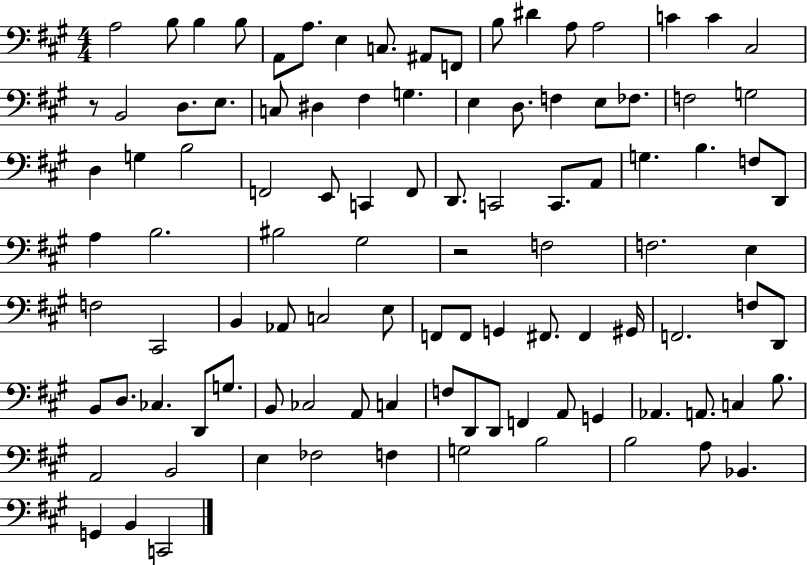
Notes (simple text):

A3/h B3/e B3/q B3/e A2/e A3/e. E3/q C3/e. A#2/e F2/e B3/e D#4/q A3/e A3/h C4/q C4/q C#3/h R/e B2/h D3/e. E3/e. C3/e D#3/q F#3/q G3/q. E3/q D3/e. F3/q E3/e Fb3/e. F3/h G3/h D3/q G3/q B3/h F2/h E2/e C2/q F2/e D2/e. C2/h C2/e. A2/e G3/q. B3/q. F3/e D2/e A3/q B3/h. B#3/h G#3/h R/h F3/h F3/h. E3/q F3/h C#2/h B2/q Ab2/e C3/h E3/e F2/e F2/e G2/q F#2/e. F#2/q G#2/s F2/h. F3/e D2/e B2/e D3/e. Cb3/q. D2/e G3/e. B2/e Cb3/h A2/e C3/q F3/e D2/e D2/e F2/q A2/e G2/q Ab2/q. A2/e. C3/q B3/e. A2/h B2/h E3/q Fb3/h F3/q G3/h B3/h B3/h A3/e Bb2/q. G2/q B2/q C2/h